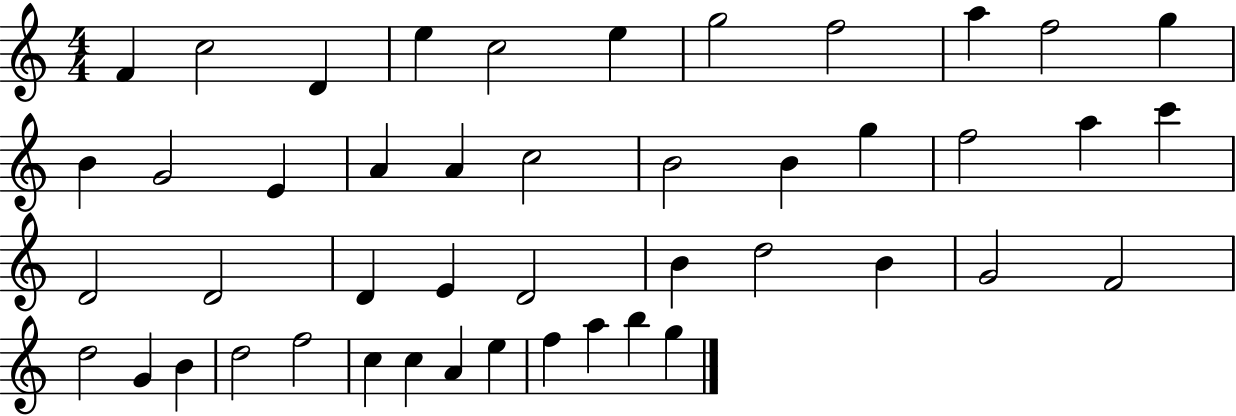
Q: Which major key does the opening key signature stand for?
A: C major